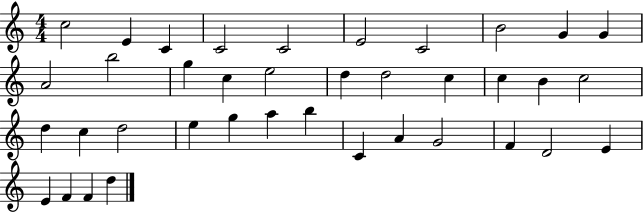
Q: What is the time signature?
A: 4/4